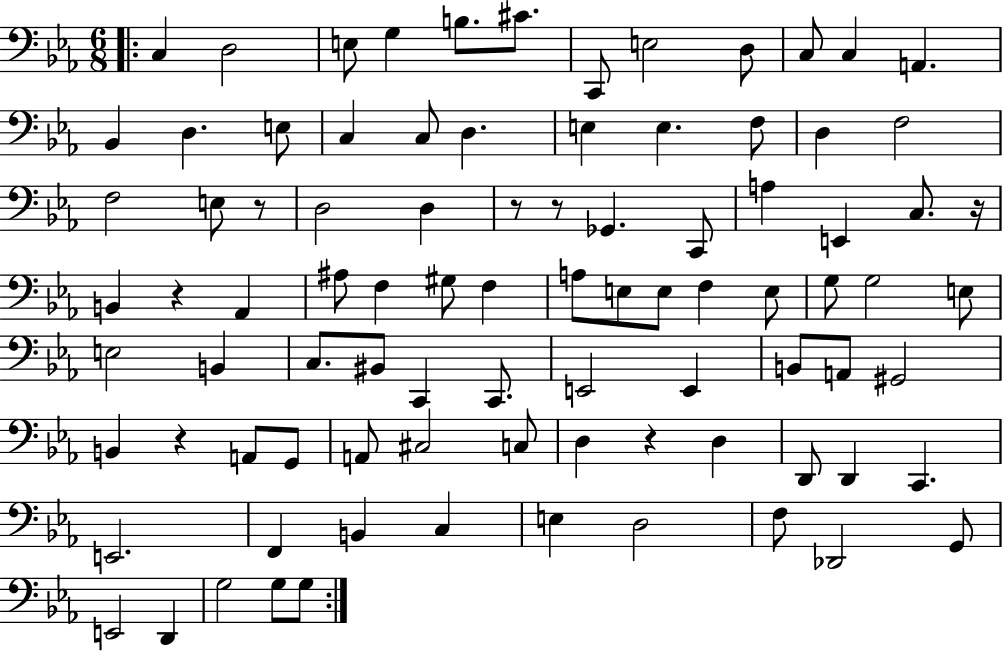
{
  \clef bass
  \numericTimeSignature
  \time 6/8
  \key ees \major
  \repeat volta 2 { \bar ".|:" c4 d2 | e8 g4 b8. cis'8. | c,8 e2 d8 | c8 c4 a,4. | \break bes,4 d4. e8 | c4 c8 d4. | e4 e4. f8 | d4 f2 | \break f2 e8 r8 | d2 d4 | r8 r8 ges,4. c,8 | a4 e,4 c8. r16 | \break b,4 r4 aes,4 | ais8 f4 gis8 f4 | a8 e8 e8 f4 e8 | g8 g2 e8 | \break e2 b,4 | c8. bis,8 c,4 c,8. | e,2 e,4 | b,8 a,8 gis,2 | \break b,4 r4 a,8 g,8 | a,8 cis2 c8 | d4 r4 d4 | d,8 d,4 c,4. | \break e,2. | f,4 b,4 c4 | e4 d2 | f8 des,2 g,8 | \break e,2 d,4 | g2 g8 g8 | }
}